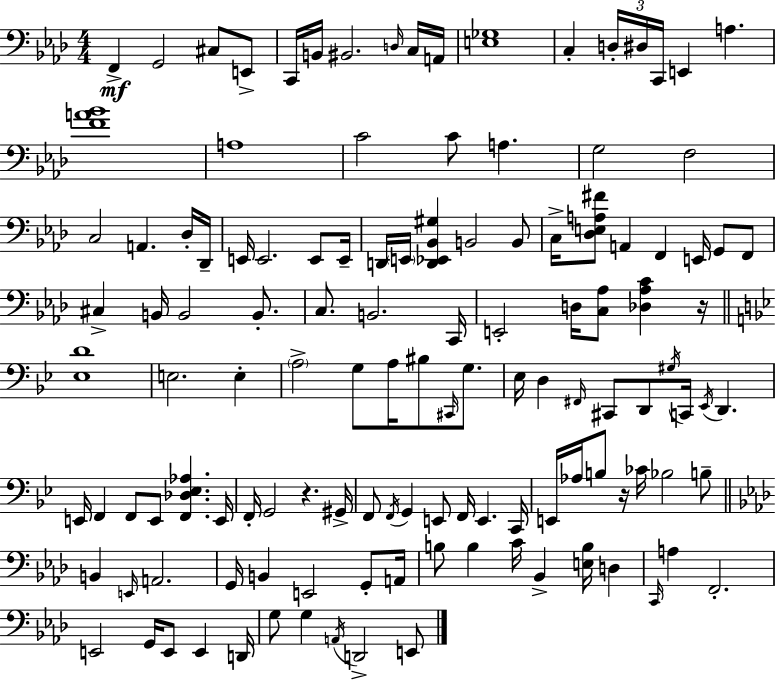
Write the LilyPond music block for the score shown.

{
  \clef bass
  \numericTimeSignature
  \time 4/4
  \key aes \major
  f,4->\mf g,2 cis8 e,8-> | c,16 b,16 bis,2. \grace { d16 } c16 a,16 | <e ges>1 | c4-. \tuplet 3/2 { d16-. dis16 c,16 } e,4 a4. | \break <f' a' bes'>1 | a1 | c'2 c'8 a4. | g2 f2 | \break c2 a,4. des16-. des,16-- | e,16 e,2. e,8 e,16-- | d,16 \parenthesize e,16 <d, ees, bes, gis>4 b,2 b,8 | c16-> <des e a fis'>8 a,4 f,4 e,16 g,8 f,8 | \break cis4-> b,16 b,2 b,8.-. | c8. b,2. c,16 | e,2-. d16 <c aes>8 <des aes c'>4 r16 | \bar "||" \break \key bes \major <ees d'>1 | e2. e4-. | \parenthesize a2-> g8 a16 bis8 \grace { cis,16 } g8. | ees16 d4 \grace { fis,16 } cis,8 d,8 \acciaccatura { gis16 } c,16 \acciaccatura { ees,16 } d,4. | \break e,16 f,4 f,8 e,8 <f, des ees aes>4. e,16 | f,16-. g,2 r4. gis,16-> | f,8 \acciaccatura { f,16 } g,4 e,8 f,16 e,4. c,16 | e,16 aes16 b8 r16 ces'16 bes2 b8-- | \break \bar "||" \break \key aes \major b,4 \grace { e,16 } a,2. | g,16 b,4 e,2 g,8-. a,16 | b8 b4 c'16 bes,4-> <e b>16 d4 | \grace { c,16 } a4 f,2.-. | \break e,2 g,16 e,8 e,4 d,16 | g8 g4 \acciaccatura { a,16 } d,2-> e,8 | \bar "|."
}